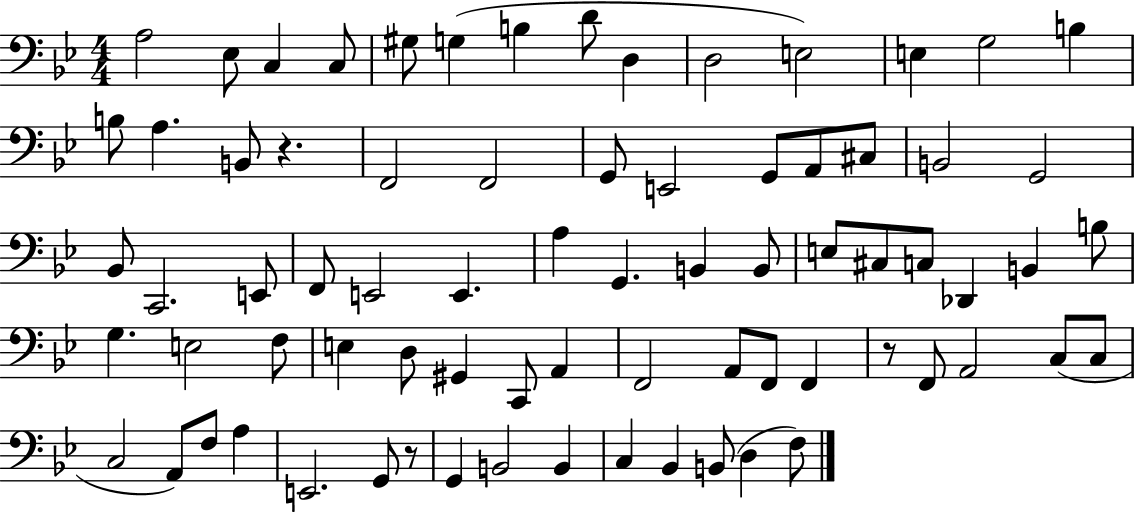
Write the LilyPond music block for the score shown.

{
  \clef bass
  \numericTimeSignature
  \time 4/4
  \key bes \major
  a2 ees8 c4 c8 | gis8 g4( b4 d'8 d4 | d2 e2) | e4 g2 b4 | \break b8 a4. b,8 r4. | f,2 f,2 | g,8 e,2 g,8 a,8 cis8 | b,2 g,2 | \break bes,8 c,2. e,8 | f,8 e,2 e,4. | a4 g,4. b,4 b,8 | e8 cis8 c8 des,4 b,4 b8 | \break g4. e2 f8 | e4 d8 gis,4 c,8 a,4 | f,2 a,8 f,8 f,4 | r8 f,8 a,2 c8( c8 | \break c2 a,8) f8 a4 | e,2. g,8 r8 | g,4 b,2 b,4 | c4 bes,4 b,8( d4 f8) | \break \bar "|."
}